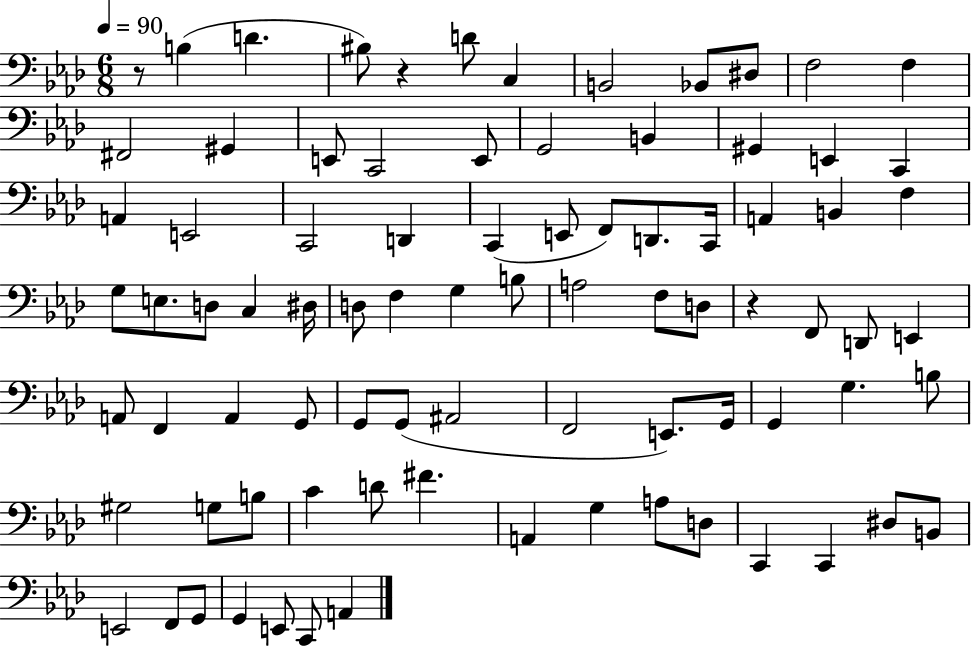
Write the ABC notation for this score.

X:1
T:
M:6/8
L:1/8
Q:1/4=90
K:Ab clef=bass
z (=B,2 =D3 | ^B,) z2 =D C,2 | =B,,4 _B,, ^D, | F,4 F,2 |
^F,,4 ^G,,2 | =E,, C,,4 =E,, | G,,4 =B,,2 | ^G,,2 =E,,2 C,,2 |
=A,,2 =E,,4 | C,,4 =D,,2 | (C,,2 =E,, F,,) =D,,3/2 C,,/2 | =A,,2 =B,,2 F,2 |
G, =E,3/2 =D, C,2 ^D,/2 | =D, F,2 G,2 =B, | =A,4 F, =D, | z2 F,, =D,, =E,,2 |
=A,, F,,2 =A,,2 G,, | G,, (G,, ^A,,4 | F,,4 =E,,3/2) G,,/2 | G,,2 G,3 =B, |
^G,4 =G, =B, | C2 =D ^F3 | =A,,2 G,2 =A, =D, | C,,2 C,,2 ^D, =B,, |
=E,,4 F,, G,, | G,,2 =E,, C,, =A,,2 |]